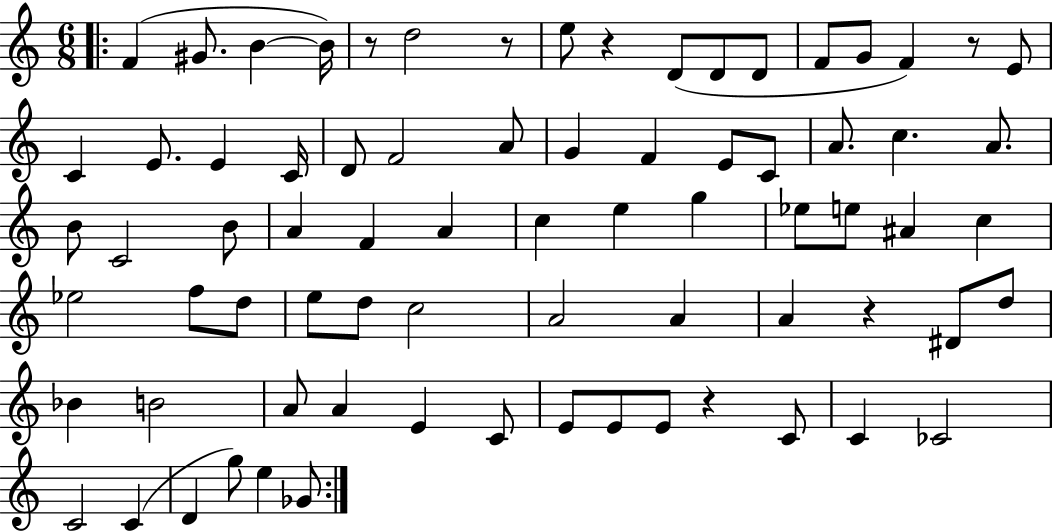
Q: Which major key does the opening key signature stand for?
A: C major